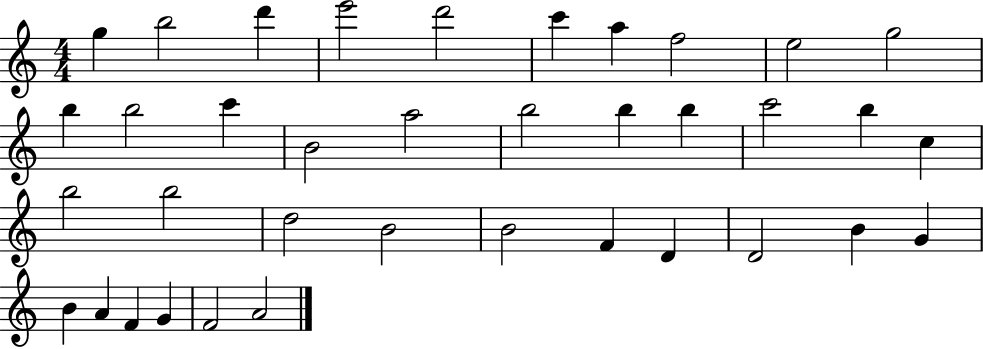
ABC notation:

X:1
T:
M:4/4
L:1/8
K:C
g2 b4 d'2 | e'4 d'4 | c'2 a2 f4 | e4 g4 |
b2 b4 c'2 | B4 a4 | b4 b2 b2 | c'4 b2 c2 |
b4 b4 | d4 B4 | B4 F2 D2 | D4 B2 G2 |
B2 A2 F2 G2 | F4 A4 |]